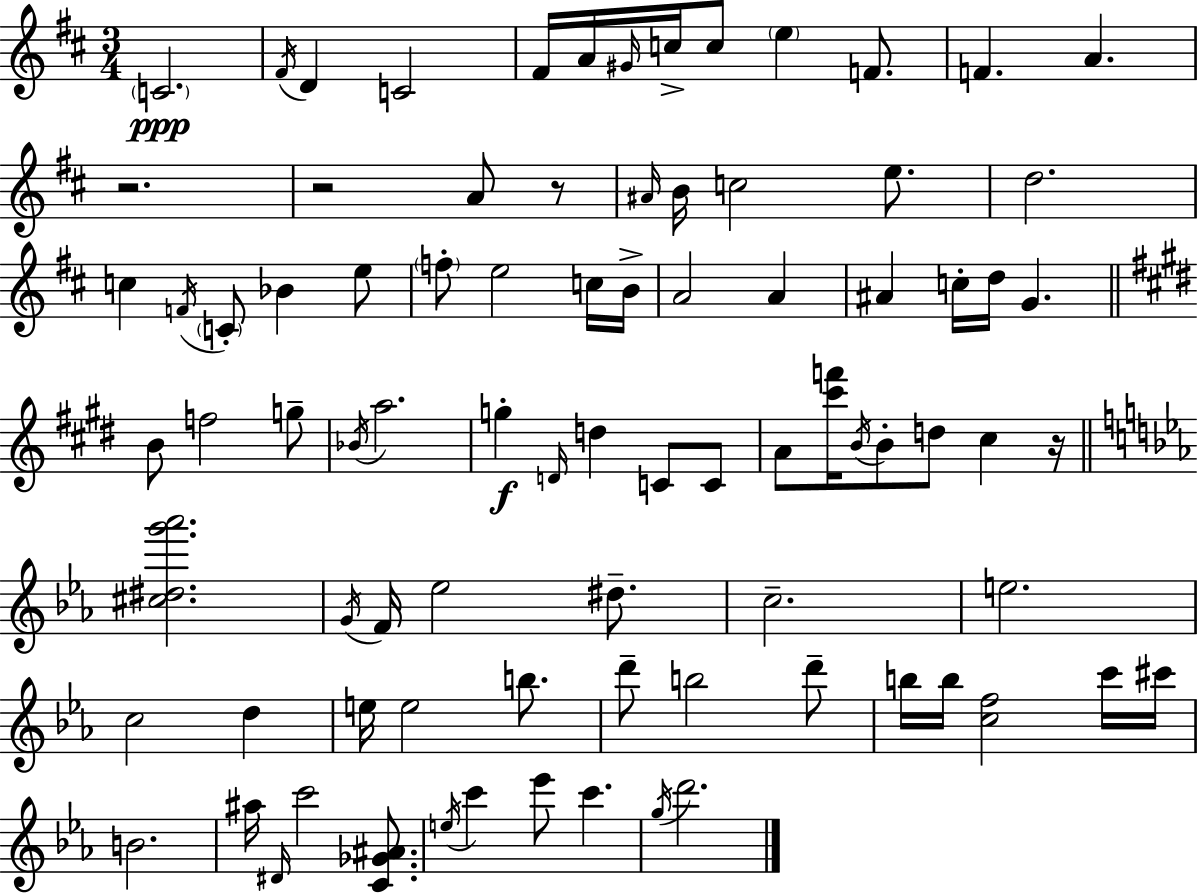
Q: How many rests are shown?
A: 4